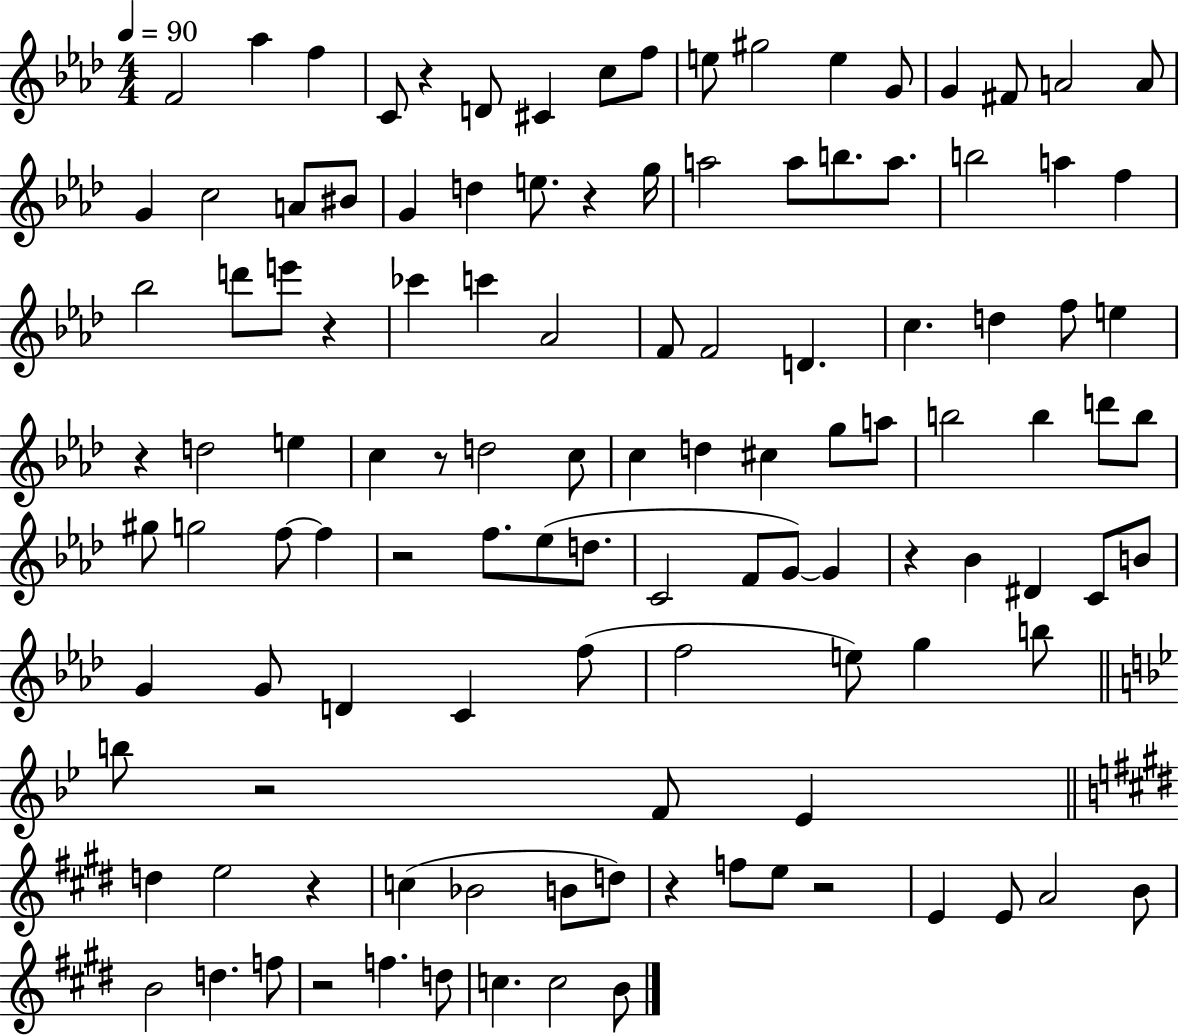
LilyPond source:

{
  \clef treble
  \numericTimeSignature
  \time 4/4
  \key aes \major
  \tempo 4 = 90
  f'2 aes''4 f''4 | c'8 r4 d'8 cis'4 c''8 f''8 | e''8 gis''2 e''4 g'8 | g'4 fis'8 a'2 a'8 | \break g'4 c''2 a'8 bis'8 | g'4 d''4 e''8. r4 g''16 | a''2 a''8 b''8. a''8. | b''2 a''4 f''4 | \break bes''2 d'''8 e'''8 r4 | ces'''4 c'''4 aes'2 | f'8 f'2 d'4. | c''4. d''4 f''8 e''4 | \break r4 d''2 e''4 | c''4 r8 d''2 c''8 | c''4 d''4 cis''4 g''8 a''8 | b''2 b''4 d'''8 b''8 | \break gis''8 g''2 f''8~ f''4 | r2 f''8. ees''8( d''8. | c'2 f'8 g'8~) g'4 | r4 bes'4 dis'4 c'8 b'8 | \break g'4 g'8 d'4 c'4 f''8( | f''2 e''8) g''4 b''8 | \bar "||" \break \key bes \major b''8 r2 f'8 ees'4 | \bar "||" \break \key e \major d''4 e''2 r4 | c''4( bes'2 b'8 d''8) | r4 f''8 e''8 r2 | e'4 e'8 a'2 b'8 | \break b'2 d''4. f''8 | r2 f''4. d''8 | c''4. c''2 b'8 | \bar "|."
}